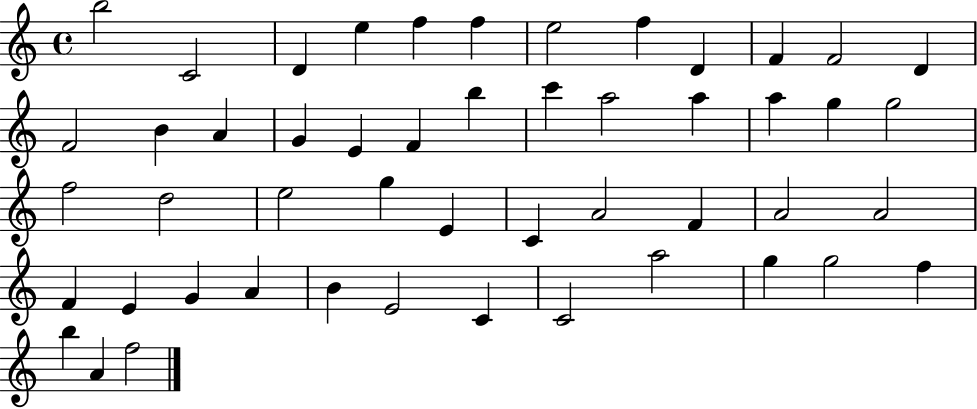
B5/h C4/h D4/q E5/q F5/q F5/q E5/h F5/q D4/q F4/q F4/h D4/q F4/h B4/q A4/q G4/q E4/q F4/q B5/q C6/q A5/h A5/q A5/q G5/q G5/h F5/h D5/h E5/h G5/q E4/q C4/q A4/h F4/q A4/h A4/h F4/q E4/q G4/q A4/q B4/q E4/h C4/q C4/h A5/h G5/q G5/h F5/q B5/q A4/q F5/h